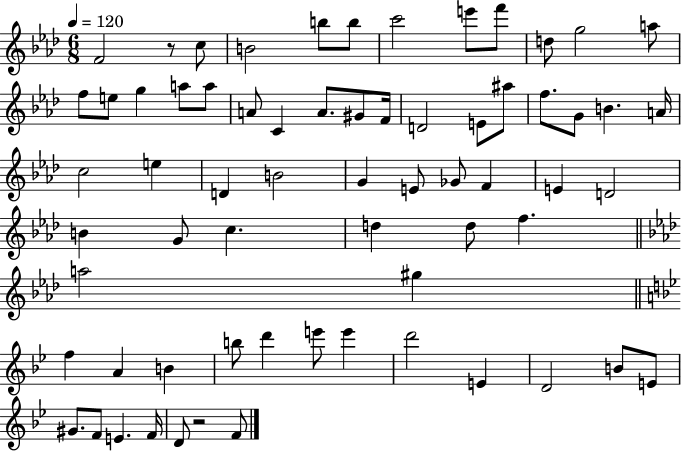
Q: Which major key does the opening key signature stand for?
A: Ab major